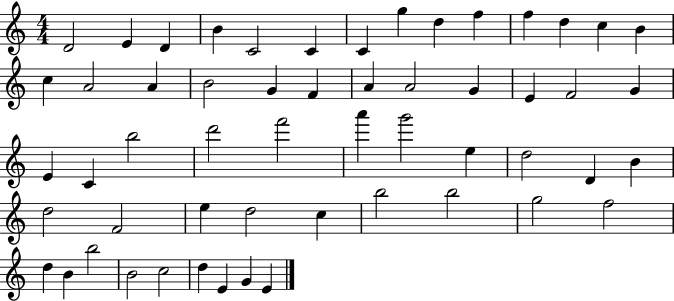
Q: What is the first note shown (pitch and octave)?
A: D4